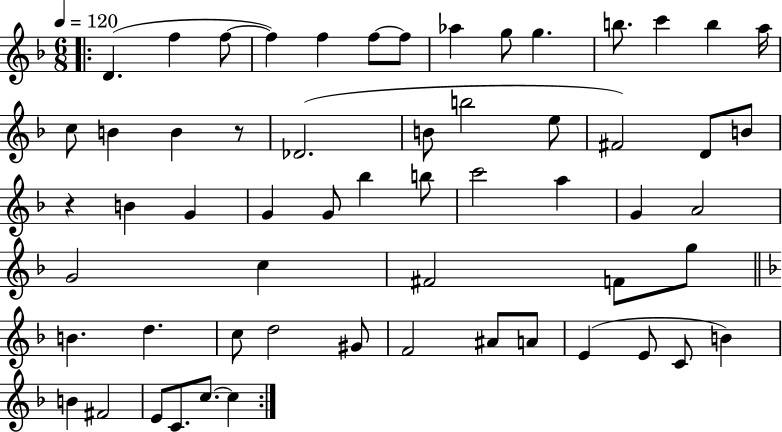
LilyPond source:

{
  \clef treble
  \numericTimeSignature
  \time 6/8
  \key f \major
  \tempo 4 = 120
  \repeat volta 2 { \bar ".|:" d'4.( f''4 f''8~ | f''4) f''4 f''8~ f''8 | aes''4 g''8 g''4. | b''8. c'''4 b''4 a''16 | \break c''8 b'4 b'4 r8 | des'2.( | b'8 b''2 e''8 | fis'2) d'8 b'8 | \break r4 b'4 g'4 | g'4 g'8 bes''4 b''8 | c'''2 a''4 | g'4 a'2 | \break g'2 c''4 | fis'2 f'8 g''8 | \bar "||" \break \key f \major b'4. d''4. | c''8 d''2 gis'8 | f'2 ais'8 a'8 | e'4( e'8 c'8 b'4) | \break b'4 fis'2 | e'8 c'8. c''8.~ c''4 | }
}